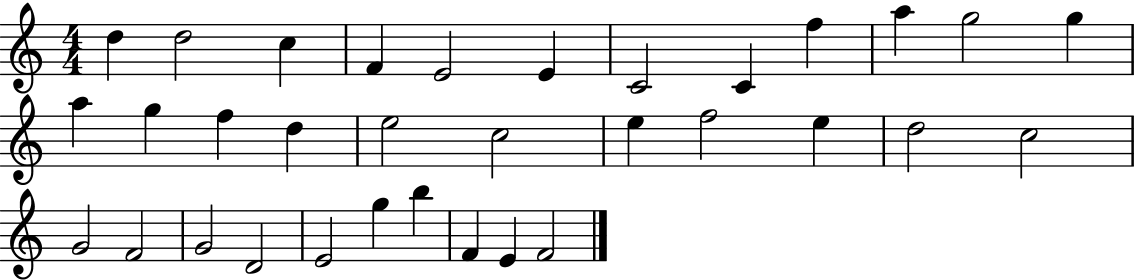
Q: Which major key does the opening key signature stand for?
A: C major